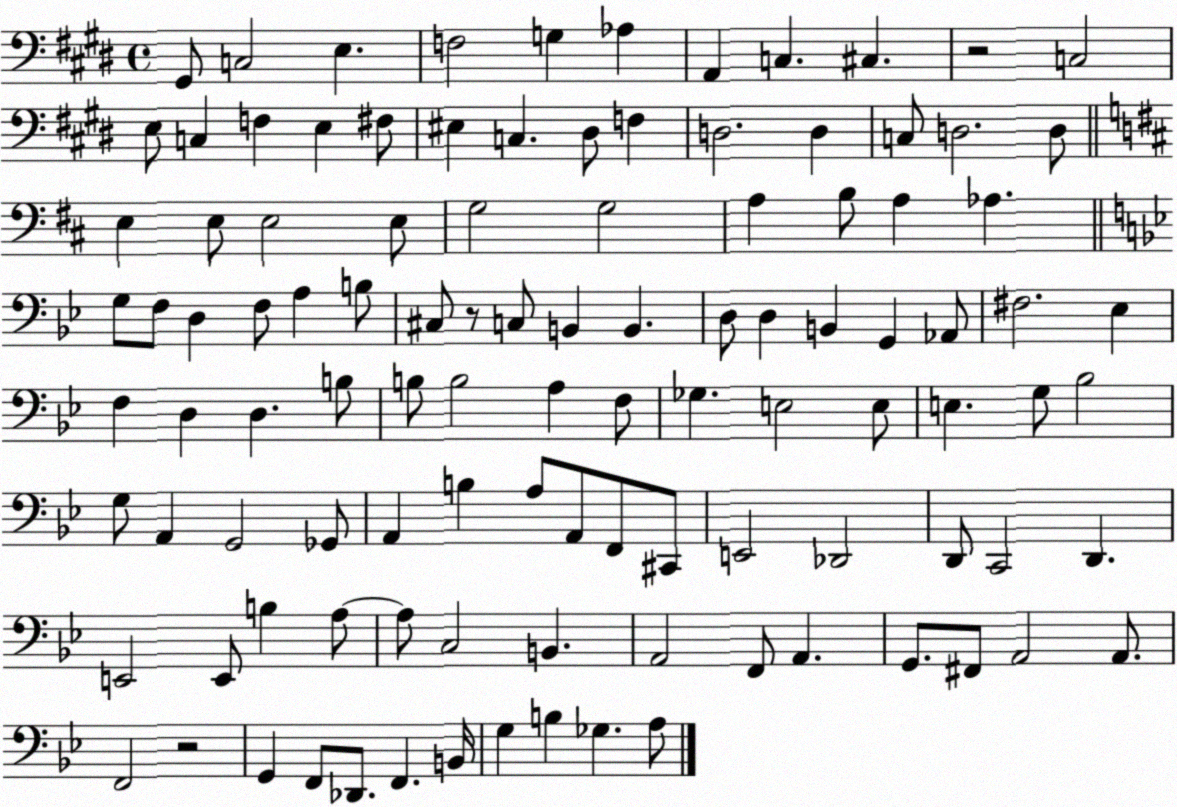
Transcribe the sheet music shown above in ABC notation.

X:1
T:
M:C
L:1/8
K:E clef=bass
G,, =C,4 E,3 | =F,4 =G,2 _A,2 | A,,2 =C,3 ^C,3 | z4 =C,4 |
E, =C,2 =F,2 E,2 ^F, | ^E,2 =C,3 D, =F,2 | =D,6 =D,2 | =C, =D,6 =D, ||
K:D clef=bass
E,2 E, E,4 E, | G,4 G,4 | A,2 B, A,2 _A,3 ||
K:Gm clef=bass
G, F, D,2 F, A,2 =B, | ^C, z =C, =B,,2 =B,,3 | D, D,2 =B,,2 G,,2 _A,, | ^F,6 E,2 |
F,2 D,2 D,3 =B, | =B, =B,4 A,2 F, | _G,3 =E,4 =E, | =E,3 G, B,4 |
G, A,,2 G,,4 _G,, | A,,2 =B,2 A, A,, F,, ^C,, | =E,,4 _D,,4 | D,, C,,4 D,,3 |
=E,,4 =E,, =B,2 A,- | A, C,4 =B,,3 | A,,4 F,, A,,3 | G,,3/2 ^F,, A,,4 A,,3/2 |
F,,4 z4 | G,,2 F,, _D,,3/2 F,,3 =B,,/2 | G,2 =B,2 _G,3 A, |]